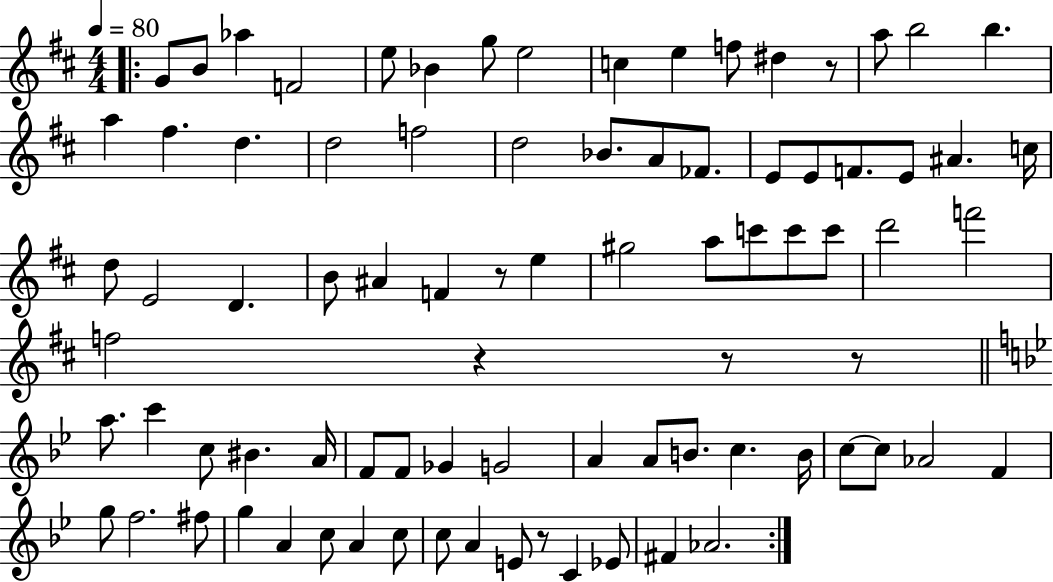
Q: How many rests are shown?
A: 6